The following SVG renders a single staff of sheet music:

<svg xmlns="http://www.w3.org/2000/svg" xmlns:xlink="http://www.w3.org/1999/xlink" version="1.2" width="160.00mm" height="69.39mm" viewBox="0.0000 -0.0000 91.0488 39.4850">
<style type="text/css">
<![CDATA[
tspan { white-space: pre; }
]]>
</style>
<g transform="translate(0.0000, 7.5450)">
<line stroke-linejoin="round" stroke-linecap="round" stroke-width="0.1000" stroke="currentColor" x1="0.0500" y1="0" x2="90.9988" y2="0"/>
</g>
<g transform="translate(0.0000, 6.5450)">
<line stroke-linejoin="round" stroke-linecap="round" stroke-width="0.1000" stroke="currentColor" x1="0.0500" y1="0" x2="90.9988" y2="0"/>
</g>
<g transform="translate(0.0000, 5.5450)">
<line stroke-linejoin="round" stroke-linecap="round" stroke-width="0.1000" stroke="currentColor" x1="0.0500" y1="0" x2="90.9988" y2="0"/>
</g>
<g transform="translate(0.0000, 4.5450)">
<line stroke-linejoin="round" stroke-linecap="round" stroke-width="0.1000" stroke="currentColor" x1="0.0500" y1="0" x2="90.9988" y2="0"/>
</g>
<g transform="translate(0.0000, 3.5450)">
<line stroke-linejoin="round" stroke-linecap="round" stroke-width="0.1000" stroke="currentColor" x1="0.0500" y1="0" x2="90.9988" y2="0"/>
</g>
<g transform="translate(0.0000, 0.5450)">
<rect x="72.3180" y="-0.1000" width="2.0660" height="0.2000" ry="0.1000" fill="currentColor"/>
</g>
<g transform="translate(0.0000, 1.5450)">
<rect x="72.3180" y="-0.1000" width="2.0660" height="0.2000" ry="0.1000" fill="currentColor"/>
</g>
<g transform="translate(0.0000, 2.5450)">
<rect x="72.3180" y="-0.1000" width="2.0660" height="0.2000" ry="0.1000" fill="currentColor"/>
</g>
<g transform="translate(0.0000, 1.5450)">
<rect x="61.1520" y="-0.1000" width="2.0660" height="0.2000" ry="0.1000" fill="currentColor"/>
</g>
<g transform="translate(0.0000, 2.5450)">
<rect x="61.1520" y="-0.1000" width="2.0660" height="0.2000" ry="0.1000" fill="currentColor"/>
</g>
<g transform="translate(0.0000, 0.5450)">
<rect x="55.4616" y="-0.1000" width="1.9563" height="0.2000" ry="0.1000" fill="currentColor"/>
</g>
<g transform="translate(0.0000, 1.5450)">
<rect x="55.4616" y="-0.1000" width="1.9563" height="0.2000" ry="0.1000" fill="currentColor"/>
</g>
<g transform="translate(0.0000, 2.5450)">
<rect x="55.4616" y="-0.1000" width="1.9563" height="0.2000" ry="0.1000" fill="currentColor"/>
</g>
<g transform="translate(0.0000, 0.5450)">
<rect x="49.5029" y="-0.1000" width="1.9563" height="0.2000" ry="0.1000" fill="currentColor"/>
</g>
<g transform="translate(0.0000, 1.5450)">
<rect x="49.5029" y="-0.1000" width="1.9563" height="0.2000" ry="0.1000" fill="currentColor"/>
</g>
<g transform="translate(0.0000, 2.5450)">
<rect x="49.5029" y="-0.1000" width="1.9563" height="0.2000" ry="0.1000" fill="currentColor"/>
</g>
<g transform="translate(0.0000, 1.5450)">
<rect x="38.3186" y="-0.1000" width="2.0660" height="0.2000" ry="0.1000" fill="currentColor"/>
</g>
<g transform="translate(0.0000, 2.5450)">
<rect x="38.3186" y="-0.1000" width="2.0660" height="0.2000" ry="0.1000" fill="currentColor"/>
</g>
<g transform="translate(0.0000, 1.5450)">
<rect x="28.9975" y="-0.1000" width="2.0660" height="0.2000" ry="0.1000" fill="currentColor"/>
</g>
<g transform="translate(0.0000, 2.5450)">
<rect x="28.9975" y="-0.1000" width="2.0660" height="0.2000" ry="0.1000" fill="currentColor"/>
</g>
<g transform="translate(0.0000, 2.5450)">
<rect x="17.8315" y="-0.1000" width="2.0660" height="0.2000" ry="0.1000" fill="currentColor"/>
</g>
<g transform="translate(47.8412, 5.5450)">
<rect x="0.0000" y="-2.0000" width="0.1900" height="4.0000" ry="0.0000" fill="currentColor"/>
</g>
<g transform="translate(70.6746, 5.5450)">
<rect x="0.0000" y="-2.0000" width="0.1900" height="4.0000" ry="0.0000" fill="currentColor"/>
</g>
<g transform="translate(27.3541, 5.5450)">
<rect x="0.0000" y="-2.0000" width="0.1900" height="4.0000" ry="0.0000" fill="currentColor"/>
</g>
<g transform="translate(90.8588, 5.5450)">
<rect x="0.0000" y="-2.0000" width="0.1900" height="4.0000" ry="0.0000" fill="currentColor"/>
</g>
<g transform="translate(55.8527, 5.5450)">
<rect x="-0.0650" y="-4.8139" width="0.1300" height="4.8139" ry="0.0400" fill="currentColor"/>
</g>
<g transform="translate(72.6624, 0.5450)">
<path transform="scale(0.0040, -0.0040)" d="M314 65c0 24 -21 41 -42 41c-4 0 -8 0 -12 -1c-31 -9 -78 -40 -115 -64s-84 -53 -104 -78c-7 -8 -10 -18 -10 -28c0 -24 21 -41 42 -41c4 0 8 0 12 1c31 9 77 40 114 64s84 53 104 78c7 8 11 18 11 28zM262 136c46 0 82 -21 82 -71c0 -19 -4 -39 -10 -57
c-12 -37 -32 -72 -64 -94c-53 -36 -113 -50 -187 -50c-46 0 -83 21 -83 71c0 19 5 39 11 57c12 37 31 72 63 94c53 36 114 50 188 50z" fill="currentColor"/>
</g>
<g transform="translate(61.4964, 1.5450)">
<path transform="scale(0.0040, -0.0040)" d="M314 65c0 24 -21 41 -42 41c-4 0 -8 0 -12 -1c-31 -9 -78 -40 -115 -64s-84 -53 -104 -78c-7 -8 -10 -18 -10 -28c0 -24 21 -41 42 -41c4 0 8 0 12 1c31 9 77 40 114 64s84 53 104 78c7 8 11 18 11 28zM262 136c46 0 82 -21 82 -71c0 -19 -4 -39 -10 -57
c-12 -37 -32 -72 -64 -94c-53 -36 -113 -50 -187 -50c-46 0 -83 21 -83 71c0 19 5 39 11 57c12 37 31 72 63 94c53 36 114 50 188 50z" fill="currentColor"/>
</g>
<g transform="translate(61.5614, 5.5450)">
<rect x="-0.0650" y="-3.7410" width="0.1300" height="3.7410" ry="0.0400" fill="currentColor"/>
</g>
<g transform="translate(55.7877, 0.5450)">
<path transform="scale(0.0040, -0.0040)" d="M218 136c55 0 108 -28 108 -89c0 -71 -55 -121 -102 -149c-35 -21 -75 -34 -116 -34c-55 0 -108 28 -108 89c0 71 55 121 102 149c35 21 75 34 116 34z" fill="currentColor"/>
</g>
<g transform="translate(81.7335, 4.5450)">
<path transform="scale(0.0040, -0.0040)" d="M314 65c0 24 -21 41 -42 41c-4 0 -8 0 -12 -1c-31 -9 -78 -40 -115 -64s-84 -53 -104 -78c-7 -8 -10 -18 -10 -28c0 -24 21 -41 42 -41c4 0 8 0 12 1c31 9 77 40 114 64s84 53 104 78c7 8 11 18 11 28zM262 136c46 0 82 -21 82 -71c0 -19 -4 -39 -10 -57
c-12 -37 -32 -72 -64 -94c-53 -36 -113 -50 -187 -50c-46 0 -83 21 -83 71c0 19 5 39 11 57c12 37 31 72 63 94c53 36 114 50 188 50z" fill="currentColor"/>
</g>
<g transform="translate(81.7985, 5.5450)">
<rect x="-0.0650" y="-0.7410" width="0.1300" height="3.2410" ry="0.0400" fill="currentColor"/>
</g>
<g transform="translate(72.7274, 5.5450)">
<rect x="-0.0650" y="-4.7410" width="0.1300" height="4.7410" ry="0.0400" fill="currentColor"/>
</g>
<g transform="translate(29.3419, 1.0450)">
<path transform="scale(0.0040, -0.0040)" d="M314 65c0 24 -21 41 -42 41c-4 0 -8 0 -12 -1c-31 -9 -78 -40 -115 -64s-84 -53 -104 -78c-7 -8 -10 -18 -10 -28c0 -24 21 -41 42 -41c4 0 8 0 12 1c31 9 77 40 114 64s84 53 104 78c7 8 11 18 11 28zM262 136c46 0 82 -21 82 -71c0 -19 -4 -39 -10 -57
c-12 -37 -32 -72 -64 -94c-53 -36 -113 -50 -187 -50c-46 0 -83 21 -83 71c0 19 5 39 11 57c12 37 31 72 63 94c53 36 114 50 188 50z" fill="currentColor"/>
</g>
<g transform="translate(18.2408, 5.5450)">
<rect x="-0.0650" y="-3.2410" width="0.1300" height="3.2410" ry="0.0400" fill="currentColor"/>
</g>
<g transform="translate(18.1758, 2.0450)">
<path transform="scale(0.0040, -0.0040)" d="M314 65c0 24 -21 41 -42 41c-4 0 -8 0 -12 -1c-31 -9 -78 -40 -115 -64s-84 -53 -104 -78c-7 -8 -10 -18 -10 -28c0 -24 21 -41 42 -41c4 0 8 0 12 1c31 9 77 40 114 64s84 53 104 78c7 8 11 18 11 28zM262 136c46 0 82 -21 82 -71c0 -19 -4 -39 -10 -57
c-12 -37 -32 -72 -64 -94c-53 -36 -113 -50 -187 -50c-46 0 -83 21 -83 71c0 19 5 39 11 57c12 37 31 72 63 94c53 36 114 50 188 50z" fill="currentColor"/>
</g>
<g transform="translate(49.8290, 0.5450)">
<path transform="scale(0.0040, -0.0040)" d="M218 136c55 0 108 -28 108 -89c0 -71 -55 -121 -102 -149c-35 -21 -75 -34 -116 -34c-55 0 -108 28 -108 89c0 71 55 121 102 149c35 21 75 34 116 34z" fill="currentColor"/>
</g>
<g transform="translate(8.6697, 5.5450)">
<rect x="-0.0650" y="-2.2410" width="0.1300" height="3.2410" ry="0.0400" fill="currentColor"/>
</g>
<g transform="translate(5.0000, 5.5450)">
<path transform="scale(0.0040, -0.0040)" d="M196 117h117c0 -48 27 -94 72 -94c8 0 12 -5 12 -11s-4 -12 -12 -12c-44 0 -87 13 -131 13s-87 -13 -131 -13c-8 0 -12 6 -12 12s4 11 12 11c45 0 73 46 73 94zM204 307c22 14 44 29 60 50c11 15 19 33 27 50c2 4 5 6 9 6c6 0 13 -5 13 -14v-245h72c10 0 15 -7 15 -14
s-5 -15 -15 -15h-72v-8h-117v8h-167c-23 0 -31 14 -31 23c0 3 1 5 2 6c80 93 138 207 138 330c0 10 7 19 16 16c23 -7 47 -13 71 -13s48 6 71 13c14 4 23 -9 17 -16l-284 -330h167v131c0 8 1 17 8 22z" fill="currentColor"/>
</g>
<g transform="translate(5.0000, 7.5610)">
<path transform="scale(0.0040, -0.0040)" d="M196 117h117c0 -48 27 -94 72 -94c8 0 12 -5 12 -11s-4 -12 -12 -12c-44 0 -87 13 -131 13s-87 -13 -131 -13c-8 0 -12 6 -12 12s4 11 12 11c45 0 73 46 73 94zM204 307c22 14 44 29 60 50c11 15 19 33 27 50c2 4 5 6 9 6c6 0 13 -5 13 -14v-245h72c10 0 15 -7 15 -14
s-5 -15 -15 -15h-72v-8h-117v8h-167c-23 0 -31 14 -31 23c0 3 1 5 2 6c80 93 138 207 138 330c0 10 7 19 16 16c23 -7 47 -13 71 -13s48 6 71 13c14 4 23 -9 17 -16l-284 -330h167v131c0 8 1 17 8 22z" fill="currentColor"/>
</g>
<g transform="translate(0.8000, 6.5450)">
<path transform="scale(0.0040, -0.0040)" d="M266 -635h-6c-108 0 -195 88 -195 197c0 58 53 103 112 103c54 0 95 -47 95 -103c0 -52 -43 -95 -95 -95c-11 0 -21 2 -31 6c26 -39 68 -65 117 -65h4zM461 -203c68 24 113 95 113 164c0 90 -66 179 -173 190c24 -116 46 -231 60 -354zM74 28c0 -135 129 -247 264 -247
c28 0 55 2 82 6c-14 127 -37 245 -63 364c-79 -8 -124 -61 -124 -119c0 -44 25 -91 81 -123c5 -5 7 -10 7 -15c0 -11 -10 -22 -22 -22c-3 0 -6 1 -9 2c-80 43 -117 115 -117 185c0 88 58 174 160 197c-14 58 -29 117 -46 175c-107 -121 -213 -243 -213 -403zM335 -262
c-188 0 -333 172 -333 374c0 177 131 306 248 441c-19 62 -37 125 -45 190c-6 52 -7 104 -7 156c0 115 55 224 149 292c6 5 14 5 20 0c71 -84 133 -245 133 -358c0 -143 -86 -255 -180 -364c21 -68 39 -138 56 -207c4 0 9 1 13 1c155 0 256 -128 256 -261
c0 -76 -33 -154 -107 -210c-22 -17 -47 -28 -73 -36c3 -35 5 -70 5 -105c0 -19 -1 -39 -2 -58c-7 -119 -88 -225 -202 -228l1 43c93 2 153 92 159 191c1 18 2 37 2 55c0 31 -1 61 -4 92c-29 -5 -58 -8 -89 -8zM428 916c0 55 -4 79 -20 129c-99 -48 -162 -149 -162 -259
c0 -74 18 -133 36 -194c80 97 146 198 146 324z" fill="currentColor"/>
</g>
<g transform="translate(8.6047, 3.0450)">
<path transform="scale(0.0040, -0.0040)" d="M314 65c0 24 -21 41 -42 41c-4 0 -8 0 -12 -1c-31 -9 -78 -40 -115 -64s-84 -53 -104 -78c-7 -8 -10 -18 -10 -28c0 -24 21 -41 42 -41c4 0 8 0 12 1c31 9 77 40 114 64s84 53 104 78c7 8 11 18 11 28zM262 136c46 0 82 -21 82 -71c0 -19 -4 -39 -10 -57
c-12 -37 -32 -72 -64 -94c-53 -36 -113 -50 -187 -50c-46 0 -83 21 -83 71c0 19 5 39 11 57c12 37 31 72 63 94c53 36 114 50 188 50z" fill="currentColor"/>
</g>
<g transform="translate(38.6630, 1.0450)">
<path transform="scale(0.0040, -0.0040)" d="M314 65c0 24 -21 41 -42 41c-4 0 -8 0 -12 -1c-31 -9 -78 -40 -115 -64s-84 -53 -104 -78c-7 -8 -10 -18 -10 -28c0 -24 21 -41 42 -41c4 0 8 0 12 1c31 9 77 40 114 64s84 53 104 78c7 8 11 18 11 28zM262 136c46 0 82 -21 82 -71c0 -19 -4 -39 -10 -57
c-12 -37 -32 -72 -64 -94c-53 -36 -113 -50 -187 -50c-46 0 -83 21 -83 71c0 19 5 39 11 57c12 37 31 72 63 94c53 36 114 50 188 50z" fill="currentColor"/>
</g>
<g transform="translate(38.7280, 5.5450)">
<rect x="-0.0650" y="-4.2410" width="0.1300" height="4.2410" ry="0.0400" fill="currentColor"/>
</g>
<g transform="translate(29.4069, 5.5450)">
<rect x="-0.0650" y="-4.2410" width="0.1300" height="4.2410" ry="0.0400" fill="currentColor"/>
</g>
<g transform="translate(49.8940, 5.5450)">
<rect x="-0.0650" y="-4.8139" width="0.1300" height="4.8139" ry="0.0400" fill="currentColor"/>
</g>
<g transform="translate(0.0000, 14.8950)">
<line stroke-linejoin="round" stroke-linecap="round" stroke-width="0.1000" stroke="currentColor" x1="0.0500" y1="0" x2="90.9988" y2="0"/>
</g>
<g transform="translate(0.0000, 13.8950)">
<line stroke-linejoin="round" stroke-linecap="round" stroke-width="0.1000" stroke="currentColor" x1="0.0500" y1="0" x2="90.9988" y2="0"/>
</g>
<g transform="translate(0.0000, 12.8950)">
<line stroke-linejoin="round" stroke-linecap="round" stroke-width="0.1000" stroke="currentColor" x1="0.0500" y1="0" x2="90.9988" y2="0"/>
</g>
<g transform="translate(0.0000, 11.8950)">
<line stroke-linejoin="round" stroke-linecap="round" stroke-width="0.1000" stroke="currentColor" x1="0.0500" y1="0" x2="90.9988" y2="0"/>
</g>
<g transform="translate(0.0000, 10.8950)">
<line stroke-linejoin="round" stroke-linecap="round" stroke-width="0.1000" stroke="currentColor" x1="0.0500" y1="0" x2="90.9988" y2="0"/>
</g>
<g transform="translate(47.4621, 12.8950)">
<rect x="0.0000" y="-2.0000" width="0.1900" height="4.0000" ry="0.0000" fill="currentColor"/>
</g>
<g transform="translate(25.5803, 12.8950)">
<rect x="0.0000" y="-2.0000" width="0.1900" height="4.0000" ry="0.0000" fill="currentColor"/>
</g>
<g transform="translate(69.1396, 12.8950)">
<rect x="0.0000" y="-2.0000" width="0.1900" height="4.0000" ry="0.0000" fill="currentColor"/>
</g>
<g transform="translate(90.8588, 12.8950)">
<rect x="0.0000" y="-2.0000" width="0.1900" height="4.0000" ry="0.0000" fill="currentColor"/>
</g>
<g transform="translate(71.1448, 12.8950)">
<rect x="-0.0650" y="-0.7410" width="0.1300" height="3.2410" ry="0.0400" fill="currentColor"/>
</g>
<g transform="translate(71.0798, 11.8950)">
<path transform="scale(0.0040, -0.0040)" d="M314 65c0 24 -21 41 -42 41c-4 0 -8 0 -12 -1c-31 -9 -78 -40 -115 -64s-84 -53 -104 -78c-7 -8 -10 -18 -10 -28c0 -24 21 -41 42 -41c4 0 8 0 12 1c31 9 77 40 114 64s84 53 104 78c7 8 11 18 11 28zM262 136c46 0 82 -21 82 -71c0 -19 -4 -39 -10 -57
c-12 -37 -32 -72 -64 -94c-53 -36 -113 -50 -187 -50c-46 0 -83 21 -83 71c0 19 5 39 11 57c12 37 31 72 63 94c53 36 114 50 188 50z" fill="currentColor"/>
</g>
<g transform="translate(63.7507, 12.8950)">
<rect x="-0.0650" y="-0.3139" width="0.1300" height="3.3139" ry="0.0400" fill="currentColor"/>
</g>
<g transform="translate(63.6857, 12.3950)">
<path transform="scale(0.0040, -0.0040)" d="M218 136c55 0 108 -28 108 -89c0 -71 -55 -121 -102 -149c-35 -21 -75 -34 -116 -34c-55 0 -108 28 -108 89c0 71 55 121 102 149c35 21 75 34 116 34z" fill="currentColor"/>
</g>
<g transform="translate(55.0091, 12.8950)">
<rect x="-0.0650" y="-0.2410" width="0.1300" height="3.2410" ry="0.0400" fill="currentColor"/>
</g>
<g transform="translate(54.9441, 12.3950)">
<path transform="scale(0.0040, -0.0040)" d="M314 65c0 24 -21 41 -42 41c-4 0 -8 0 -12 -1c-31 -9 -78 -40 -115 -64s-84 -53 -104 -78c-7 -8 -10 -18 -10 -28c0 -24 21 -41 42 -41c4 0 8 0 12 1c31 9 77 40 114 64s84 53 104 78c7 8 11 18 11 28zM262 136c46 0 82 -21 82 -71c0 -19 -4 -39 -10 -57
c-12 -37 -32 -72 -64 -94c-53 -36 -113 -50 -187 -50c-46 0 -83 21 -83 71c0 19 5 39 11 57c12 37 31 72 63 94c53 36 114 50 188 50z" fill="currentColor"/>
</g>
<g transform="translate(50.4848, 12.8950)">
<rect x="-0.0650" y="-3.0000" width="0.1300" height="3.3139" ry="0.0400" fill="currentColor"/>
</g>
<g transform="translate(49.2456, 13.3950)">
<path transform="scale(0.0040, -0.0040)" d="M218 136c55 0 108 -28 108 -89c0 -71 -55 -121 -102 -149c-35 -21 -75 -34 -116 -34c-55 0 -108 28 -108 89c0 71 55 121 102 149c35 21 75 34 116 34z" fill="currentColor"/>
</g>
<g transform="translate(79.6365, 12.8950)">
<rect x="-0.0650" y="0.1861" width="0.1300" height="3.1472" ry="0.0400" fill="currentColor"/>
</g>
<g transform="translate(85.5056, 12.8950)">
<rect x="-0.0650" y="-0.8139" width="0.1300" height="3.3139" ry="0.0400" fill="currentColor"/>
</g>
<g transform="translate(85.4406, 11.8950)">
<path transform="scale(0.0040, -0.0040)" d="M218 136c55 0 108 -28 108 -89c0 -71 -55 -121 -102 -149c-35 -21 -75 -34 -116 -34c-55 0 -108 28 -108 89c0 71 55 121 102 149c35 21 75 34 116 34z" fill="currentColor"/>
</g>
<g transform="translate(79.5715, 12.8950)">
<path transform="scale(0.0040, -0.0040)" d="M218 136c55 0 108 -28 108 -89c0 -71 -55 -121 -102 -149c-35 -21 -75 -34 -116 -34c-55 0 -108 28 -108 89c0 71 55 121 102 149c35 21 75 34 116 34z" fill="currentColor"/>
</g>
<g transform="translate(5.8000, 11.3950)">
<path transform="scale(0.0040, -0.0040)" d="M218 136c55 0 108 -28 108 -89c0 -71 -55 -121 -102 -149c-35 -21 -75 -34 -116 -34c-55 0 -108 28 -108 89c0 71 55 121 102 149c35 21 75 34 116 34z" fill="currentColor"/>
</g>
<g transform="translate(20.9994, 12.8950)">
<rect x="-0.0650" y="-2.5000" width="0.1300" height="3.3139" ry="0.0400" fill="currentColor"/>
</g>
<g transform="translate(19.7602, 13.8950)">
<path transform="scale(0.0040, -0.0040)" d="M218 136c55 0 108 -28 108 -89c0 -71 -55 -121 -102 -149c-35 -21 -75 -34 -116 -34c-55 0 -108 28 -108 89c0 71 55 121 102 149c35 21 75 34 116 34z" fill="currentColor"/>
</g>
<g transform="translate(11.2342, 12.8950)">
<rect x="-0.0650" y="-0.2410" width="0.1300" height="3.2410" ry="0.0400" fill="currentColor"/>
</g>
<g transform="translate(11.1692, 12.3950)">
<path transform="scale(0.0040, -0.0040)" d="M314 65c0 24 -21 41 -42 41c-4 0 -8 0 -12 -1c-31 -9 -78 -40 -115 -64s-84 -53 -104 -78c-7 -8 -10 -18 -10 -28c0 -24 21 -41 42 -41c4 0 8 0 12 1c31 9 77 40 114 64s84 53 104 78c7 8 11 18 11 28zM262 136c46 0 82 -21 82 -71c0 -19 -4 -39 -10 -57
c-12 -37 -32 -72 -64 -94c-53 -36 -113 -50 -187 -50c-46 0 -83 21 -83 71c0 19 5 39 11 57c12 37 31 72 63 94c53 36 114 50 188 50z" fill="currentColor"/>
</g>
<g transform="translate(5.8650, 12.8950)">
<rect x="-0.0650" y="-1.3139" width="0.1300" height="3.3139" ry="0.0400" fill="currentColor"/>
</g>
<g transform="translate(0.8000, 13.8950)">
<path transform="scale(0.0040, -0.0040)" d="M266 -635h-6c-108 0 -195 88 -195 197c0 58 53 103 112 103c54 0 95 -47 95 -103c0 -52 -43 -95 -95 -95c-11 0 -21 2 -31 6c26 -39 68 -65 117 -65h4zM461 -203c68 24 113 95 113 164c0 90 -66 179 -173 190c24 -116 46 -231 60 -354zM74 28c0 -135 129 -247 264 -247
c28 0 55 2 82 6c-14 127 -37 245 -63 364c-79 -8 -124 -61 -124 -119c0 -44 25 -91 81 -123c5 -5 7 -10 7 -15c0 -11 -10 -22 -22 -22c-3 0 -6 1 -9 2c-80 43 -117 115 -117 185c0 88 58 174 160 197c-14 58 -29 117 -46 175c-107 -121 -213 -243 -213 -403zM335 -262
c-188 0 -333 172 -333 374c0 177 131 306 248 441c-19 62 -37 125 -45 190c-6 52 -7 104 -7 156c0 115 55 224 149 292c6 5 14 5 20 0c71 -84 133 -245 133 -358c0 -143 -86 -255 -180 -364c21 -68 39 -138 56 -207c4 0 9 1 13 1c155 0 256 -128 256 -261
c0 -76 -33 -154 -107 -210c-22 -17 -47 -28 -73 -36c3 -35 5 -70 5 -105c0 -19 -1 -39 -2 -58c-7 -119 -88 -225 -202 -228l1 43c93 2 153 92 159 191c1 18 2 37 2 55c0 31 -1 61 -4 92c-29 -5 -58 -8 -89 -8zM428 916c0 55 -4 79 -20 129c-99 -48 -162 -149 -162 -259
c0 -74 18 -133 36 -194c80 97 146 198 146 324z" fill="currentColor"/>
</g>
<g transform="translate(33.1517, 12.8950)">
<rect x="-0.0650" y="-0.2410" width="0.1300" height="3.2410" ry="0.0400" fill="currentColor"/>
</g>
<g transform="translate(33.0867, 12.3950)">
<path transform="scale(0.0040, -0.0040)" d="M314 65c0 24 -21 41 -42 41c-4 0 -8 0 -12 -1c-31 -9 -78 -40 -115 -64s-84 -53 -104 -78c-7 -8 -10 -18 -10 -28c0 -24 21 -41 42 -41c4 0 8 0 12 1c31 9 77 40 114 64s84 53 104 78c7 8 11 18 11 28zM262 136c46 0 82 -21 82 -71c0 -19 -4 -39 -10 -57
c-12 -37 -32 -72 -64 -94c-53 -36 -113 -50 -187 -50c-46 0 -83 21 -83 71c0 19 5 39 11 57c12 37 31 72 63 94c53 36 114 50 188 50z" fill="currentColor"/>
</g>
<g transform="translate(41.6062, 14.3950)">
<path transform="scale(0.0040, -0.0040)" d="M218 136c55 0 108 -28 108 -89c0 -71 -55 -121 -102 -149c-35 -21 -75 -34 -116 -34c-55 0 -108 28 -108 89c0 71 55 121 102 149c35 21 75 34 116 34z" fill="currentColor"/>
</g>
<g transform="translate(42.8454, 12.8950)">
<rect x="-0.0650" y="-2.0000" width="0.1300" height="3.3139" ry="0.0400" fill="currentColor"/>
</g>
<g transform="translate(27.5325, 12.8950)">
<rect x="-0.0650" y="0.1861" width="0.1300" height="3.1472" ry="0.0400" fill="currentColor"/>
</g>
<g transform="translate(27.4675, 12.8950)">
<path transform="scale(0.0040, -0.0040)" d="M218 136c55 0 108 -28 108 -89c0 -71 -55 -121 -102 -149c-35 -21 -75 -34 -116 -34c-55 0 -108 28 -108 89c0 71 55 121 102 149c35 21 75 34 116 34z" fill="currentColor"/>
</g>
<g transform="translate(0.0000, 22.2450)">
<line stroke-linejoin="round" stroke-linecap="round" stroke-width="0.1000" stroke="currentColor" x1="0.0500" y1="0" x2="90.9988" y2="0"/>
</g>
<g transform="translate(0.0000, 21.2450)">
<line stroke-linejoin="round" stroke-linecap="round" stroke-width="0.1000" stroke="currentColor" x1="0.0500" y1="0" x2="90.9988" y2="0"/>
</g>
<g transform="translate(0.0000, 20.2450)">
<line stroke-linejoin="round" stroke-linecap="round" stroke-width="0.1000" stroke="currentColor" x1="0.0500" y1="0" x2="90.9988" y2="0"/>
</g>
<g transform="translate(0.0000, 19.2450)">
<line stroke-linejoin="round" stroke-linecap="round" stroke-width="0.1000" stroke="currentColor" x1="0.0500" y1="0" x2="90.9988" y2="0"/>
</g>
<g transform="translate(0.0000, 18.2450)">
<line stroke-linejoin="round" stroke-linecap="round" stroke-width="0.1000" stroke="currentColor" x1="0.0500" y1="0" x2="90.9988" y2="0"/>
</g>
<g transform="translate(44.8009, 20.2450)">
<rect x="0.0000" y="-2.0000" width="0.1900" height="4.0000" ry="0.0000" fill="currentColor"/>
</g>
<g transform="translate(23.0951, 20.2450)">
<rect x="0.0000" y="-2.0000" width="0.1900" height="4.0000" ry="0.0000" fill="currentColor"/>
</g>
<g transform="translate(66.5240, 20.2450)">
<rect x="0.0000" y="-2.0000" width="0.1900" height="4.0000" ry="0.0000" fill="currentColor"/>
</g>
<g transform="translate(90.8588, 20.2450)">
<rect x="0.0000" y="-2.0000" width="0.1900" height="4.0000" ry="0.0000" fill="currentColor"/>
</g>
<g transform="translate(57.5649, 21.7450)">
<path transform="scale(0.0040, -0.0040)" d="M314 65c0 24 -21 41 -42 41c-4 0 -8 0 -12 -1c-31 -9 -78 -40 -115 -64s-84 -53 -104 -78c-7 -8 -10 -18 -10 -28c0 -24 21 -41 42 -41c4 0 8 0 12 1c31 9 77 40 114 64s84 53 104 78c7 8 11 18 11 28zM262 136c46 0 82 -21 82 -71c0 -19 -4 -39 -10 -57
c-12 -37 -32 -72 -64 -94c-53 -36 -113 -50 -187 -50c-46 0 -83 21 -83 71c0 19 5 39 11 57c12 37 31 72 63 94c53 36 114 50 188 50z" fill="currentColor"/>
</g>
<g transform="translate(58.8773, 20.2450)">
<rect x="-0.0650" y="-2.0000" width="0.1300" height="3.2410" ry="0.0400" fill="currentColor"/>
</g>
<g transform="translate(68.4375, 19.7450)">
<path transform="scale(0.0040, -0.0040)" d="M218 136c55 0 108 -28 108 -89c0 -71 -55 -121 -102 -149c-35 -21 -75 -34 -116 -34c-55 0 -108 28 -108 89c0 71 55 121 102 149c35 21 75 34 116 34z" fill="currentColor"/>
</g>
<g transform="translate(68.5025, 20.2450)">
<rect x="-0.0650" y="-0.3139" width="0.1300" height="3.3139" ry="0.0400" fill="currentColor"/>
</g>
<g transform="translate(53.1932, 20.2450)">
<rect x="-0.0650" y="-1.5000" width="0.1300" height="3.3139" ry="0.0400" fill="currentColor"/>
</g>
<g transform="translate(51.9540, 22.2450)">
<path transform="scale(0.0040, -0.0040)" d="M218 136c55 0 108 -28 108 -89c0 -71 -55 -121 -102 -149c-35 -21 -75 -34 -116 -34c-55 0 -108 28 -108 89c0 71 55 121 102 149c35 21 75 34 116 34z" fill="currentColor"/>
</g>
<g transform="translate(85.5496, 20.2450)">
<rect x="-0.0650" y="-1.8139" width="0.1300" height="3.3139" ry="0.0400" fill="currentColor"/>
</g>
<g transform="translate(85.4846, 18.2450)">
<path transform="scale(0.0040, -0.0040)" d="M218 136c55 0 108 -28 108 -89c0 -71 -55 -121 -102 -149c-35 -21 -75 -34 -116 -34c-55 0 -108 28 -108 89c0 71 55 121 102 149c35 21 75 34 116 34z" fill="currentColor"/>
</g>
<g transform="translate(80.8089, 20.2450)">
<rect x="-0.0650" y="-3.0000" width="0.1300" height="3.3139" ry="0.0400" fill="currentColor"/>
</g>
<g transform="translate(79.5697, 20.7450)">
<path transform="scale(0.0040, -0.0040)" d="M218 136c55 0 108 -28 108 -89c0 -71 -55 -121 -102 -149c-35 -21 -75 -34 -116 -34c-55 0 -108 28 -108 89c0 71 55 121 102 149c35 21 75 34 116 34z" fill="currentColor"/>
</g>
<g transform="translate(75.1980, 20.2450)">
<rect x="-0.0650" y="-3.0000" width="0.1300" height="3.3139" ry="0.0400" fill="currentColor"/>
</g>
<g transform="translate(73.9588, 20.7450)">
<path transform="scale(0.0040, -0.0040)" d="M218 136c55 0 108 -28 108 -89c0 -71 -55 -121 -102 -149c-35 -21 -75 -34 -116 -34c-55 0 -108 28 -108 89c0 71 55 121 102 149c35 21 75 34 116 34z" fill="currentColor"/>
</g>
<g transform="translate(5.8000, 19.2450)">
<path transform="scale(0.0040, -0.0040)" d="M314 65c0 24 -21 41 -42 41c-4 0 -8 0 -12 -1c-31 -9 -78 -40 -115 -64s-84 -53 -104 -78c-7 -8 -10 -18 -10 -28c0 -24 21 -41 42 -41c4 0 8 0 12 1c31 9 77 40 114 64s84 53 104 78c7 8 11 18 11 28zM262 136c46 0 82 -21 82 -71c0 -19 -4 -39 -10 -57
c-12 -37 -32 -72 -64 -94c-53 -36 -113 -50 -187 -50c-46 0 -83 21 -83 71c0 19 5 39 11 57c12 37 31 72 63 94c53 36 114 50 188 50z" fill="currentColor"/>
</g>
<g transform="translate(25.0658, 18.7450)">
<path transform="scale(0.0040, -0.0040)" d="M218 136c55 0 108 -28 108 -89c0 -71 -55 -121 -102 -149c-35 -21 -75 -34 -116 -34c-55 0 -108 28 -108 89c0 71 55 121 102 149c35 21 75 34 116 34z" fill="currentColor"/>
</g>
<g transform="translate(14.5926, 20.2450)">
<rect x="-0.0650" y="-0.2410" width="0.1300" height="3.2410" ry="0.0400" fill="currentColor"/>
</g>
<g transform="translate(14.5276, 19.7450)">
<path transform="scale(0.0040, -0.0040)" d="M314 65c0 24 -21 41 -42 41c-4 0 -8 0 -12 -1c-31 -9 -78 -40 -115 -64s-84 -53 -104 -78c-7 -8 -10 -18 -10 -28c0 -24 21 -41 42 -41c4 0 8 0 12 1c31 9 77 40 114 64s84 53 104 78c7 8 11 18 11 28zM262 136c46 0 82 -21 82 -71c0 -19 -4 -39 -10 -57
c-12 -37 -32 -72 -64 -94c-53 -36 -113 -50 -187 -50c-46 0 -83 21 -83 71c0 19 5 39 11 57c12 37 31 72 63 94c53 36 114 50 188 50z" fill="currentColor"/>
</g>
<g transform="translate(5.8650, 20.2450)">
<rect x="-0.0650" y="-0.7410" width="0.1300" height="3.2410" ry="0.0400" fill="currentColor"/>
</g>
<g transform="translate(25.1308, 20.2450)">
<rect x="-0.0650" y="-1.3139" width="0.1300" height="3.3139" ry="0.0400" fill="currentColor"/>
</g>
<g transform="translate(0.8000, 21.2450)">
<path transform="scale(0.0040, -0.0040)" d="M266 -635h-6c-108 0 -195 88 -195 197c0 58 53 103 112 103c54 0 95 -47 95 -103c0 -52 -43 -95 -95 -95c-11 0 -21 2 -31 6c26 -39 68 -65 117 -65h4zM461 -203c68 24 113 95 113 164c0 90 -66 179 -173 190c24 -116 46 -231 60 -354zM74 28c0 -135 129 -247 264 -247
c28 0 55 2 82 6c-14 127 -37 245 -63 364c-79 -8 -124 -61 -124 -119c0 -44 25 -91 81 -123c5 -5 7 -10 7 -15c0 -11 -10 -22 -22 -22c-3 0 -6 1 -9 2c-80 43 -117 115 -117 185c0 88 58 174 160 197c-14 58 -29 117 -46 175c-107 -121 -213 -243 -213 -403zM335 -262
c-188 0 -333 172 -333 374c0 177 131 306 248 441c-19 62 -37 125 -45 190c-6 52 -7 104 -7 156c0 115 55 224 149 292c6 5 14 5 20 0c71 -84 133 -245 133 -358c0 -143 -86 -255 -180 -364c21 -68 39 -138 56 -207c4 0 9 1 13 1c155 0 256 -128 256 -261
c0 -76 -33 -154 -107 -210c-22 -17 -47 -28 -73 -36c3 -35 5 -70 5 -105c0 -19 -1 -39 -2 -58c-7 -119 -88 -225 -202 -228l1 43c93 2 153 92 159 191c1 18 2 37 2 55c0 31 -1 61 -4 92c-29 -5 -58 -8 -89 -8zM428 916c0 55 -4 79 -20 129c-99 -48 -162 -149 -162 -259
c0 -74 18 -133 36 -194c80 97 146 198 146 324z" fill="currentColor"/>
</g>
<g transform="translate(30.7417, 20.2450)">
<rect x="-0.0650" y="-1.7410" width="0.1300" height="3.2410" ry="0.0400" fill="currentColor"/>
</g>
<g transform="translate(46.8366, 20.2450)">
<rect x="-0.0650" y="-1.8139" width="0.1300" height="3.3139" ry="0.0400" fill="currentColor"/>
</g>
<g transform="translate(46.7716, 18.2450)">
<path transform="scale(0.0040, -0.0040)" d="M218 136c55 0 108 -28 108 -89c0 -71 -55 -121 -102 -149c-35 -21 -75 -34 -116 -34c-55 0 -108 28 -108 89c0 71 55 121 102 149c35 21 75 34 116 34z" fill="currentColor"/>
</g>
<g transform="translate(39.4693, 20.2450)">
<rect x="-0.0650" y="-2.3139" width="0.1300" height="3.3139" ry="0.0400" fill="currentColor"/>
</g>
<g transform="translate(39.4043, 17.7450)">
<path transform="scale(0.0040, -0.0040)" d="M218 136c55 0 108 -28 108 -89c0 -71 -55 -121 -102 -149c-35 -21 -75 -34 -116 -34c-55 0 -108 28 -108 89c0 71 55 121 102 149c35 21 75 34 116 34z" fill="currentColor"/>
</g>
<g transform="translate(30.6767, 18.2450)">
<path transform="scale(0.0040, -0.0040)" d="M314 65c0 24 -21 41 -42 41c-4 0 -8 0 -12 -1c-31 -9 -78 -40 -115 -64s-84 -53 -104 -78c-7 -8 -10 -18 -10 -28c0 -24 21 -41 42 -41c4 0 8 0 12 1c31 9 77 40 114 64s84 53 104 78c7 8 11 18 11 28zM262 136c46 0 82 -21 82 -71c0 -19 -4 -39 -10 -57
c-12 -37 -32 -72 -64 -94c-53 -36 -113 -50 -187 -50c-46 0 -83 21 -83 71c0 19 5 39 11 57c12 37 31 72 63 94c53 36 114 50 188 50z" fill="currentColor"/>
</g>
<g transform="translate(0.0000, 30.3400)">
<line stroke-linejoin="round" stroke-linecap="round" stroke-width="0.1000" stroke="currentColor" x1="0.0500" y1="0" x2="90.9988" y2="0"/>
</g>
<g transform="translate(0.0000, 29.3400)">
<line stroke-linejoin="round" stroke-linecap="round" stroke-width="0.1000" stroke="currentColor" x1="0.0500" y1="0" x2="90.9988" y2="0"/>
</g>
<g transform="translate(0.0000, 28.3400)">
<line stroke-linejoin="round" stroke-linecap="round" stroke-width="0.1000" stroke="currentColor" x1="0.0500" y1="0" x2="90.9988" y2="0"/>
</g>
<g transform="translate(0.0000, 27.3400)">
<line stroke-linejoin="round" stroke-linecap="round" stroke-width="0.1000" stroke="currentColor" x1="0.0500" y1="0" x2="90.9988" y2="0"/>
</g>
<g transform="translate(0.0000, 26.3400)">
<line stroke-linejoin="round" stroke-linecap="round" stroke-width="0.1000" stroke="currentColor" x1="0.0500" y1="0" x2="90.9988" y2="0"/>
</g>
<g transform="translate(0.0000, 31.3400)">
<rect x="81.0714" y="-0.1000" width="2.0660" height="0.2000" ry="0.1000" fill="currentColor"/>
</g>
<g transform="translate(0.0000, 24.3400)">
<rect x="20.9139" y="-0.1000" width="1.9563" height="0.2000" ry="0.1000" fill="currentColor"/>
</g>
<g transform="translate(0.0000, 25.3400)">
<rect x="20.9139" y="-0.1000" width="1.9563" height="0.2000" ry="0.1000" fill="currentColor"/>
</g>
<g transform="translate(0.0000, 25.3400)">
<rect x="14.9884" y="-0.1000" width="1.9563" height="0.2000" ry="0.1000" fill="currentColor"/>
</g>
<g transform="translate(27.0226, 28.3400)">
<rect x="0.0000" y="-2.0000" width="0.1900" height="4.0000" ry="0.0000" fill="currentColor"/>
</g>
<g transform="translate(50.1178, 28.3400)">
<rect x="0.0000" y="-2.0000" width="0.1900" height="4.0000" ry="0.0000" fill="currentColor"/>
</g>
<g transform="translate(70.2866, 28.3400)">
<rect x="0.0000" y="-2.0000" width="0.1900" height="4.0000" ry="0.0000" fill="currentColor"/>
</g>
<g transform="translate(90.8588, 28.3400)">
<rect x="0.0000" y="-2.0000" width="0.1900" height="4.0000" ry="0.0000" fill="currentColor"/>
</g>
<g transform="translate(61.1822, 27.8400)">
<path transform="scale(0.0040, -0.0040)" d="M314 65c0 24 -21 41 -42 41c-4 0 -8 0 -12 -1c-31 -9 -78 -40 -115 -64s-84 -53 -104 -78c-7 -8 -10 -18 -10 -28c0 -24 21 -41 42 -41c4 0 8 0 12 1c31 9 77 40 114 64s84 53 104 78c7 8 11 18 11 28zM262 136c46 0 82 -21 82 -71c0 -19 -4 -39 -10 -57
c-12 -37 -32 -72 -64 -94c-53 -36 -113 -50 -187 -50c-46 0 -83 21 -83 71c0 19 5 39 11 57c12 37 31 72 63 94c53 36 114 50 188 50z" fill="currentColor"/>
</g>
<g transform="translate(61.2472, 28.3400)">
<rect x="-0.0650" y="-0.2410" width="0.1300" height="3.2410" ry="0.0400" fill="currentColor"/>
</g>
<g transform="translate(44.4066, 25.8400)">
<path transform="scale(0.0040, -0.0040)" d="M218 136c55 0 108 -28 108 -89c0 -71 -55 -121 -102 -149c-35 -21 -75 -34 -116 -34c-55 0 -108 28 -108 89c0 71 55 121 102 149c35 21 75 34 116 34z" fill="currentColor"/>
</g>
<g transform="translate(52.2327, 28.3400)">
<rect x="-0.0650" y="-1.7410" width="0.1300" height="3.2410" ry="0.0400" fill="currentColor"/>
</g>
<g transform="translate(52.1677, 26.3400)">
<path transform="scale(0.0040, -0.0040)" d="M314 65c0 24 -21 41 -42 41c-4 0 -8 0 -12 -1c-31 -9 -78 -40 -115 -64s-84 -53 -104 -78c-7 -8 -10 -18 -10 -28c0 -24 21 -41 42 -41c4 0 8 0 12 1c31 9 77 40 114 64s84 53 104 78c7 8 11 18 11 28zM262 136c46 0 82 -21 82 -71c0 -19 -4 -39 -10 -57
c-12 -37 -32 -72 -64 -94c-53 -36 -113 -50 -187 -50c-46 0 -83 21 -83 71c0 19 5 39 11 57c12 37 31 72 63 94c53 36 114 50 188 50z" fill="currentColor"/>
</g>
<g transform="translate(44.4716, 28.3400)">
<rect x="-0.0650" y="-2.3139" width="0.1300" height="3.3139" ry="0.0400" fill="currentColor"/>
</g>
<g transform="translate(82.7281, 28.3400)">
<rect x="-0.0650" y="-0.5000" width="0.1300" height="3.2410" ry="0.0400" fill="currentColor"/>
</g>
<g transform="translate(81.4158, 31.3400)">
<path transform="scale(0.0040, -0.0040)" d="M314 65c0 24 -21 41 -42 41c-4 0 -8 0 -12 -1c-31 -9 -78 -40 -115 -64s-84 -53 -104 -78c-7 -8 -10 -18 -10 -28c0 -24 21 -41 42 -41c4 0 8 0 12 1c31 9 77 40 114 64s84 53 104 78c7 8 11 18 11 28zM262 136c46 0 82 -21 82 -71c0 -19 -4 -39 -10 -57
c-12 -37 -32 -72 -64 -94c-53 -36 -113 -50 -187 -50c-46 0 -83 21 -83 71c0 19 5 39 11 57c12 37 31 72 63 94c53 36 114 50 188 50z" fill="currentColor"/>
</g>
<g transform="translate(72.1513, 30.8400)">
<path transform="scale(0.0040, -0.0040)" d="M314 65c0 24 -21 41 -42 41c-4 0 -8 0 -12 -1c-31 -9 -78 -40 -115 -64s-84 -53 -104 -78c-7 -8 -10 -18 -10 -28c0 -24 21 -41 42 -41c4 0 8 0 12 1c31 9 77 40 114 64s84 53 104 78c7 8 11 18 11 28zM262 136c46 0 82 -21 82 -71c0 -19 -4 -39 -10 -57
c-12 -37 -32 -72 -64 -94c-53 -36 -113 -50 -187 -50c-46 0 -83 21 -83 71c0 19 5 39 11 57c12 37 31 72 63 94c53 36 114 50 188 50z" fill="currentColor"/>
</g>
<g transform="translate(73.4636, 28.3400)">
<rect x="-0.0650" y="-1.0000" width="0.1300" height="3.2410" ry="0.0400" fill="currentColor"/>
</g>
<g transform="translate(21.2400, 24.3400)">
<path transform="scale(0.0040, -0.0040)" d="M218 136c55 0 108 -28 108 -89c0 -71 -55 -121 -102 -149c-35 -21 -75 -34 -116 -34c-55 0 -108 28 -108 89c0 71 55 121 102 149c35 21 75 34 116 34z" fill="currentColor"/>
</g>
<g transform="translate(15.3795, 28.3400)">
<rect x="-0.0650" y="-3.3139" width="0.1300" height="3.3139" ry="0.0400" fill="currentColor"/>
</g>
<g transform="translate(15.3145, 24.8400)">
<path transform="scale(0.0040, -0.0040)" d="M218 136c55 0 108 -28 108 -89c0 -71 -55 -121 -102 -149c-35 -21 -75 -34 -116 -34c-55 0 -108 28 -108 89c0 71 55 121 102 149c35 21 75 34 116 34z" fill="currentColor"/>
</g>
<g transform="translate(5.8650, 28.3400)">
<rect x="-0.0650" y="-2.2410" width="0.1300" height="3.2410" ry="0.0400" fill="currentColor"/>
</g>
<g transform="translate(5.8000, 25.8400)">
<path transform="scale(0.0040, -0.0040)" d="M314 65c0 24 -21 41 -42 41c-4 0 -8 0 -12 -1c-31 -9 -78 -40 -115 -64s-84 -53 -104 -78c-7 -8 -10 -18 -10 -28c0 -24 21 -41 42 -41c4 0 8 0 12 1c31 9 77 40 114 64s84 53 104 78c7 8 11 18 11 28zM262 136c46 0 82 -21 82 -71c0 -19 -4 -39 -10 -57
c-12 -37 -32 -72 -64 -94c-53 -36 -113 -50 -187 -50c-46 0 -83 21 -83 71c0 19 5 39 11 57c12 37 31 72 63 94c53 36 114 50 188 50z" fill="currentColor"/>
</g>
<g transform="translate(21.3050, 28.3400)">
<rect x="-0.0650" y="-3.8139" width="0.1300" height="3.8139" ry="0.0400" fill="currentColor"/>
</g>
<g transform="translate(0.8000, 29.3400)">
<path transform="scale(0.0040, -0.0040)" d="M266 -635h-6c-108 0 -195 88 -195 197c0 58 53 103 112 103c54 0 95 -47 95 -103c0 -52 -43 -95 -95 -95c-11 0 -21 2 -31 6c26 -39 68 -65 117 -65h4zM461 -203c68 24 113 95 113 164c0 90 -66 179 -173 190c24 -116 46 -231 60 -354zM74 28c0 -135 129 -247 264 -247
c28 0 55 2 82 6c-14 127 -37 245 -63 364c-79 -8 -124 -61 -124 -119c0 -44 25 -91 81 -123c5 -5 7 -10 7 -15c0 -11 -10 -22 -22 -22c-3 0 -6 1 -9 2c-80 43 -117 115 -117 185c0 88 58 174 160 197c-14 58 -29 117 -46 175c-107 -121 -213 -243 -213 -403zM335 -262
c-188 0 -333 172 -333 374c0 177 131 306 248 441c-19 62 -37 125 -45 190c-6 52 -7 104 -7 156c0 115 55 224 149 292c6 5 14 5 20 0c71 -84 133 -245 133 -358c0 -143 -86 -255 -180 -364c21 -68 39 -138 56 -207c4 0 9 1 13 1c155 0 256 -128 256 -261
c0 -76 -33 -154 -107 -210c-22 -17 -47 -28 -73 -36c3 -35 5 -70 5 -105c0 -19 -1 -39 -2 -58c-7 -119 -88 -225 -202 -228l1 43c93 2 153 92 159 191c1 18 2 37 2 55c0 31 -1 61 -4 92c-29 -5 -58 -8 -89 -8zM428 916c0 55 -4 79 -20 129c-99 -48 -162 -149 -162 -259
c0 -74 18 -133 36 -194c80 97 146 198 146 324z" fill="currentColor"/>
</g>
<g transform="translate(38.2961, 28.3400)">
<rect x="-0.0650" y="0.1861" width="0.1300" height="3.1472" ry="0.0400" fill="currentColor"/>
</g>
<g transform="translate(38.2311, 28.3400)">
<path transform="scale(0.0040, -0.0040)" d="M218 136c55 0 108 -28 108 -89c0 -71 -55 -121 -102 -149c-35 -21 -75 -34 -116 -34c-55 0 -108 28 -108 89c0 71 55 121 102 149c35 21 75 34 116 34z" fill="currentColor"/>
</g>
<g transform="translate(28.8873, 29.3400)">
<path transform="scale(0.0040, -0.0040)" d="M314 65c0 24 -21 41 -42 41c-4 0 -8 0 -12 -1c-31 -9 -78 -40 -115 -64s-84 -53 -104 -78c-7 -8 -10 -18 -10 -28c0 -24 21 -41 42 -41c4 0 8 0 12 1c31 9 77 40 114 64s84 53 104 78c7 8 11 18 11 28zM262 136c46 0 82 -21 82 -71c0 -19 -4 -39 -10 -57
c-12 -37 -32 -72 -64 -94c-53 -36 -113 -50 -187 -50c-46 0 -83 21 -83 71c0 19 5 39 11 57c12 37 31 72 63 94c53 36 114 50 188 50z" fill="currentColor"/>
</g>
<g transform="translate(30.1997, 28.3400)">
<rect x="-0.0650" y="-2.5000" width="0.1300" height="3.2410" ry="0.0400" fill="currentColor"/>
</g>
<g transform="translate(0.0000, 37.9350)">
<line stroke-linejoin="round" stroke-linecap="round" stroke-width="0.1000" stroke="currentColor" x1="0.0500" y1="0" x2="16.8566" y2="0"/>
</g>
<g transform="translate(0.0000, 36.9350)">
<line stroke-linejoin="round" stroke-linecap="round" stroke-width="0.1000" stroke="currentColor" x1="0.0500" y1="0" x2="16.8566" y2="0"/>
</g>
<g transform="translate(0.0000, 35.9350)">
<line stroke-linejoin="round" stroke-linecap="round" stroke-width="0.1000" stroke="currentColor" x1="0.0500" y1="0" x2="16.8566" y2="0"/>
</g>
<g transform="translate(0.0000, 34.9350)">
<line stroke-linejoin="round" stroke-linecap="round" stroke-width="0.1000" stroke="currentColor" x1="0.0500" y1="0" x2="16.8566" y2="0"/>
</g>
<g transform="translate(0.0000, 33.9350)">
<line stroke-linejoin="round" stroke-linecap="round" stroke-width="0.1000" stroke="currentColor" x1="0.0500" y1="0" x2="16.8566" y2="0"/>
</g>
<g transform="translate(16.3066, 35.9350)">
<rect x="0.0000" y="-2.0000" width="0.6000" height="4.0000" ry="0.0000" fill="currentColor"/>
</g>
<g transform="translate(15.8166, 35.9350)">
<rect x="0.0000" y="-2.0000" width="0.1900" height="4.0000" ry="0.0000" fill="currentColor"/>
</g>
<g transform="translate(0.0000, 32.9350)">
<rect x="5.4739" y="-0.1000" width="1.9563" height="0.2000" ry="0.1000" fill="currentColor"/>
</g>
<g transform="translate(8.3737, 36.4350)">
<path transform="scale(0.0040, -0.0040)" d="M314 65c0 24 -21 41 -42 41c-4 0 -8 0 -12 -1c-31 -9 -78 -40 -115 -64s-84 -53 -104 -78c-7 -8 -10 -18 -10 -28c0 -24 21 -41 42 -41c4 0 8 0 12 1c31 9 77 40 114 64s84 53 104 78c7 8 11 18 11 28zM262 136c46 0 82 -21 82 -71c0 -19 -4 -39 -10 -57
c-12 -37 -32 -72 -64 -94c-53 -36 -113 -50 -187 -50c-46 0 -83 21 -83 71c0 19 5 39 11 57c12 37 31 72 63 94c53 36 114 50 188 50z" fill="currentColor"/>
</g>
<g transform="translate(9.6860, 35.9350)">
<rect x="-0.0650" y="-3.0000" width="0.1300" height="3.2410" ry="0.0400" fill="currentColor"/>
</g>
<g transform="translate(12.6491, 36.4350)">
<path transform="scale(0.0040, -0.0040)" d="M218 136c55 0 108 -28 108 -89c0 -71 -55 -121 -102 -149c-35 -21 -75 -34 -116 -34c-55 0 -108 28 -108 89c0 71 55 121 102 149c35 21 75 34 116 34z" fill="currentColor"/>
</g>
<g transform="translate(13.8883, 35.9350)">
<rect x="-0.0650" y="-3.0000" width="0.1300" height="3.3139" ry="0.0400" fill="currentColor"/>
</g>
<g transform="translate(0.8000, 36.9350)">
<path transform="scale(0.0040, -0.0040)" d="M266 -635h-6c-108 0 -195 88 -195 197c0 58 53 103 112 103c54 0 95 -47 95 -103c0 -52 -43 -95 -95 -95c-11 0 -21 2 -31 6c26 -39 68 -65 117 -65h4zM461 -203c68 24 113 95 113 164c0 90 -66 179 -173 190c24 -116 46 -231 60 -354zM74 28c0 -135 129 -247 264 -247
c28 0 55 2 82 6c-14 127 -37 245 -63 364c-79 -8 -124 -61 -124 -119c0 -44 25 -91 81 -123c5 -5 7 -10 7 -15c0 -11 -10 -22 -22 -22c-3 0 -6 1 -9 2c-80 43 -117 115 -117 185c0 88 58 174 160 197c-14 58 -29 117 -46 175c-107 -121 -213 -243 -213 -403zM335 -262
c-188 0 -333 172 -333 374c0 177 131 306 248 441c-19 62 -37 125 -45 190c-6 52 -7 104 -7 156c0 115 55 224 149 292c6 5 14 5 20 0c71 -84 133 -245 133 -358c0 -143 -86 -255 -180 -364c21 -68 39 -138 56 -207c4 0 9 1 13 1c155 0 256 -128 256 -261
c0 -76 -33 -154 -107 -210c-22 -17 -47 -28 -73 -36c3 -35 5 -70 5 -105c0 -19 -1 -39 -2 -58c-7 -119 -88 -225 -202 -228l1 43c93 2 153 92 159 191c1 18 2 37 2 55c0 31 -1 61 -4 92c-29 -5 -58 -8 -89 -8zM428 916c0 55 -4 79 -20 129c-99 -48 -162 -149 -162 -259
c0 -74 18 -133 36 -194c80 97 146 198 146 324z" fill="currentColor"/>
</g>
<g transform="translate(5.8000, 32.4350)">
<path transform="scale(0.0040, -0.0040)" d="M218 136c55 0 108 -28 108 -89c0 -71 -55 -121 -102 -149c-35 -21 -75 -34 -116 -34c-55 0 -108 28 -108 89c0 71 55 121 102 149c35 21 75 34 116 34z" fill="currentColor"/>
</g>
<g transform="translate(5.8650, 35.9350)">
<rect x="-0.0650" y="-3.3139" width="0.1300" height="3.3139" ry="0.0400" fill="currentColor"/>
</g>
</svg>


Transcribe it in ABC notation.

X:1
T:
M:4/4
L:1/8
K:C
g4 b4 | d'4 d'4 | e'2 e'2 c'4 | e'4 d4 |
e2 c4 G2 | B2 c4 F2 | A2 c4 c2 | d4 B2 d2 |
d4 c4 | e2 f4 g2 | f2 E2 F4 | c2 A2 A2 f2 |
g4 b2 c'2 | G4 B2 g2 | f4 c4 | D4 C4 |
b2 A4 A2 |]